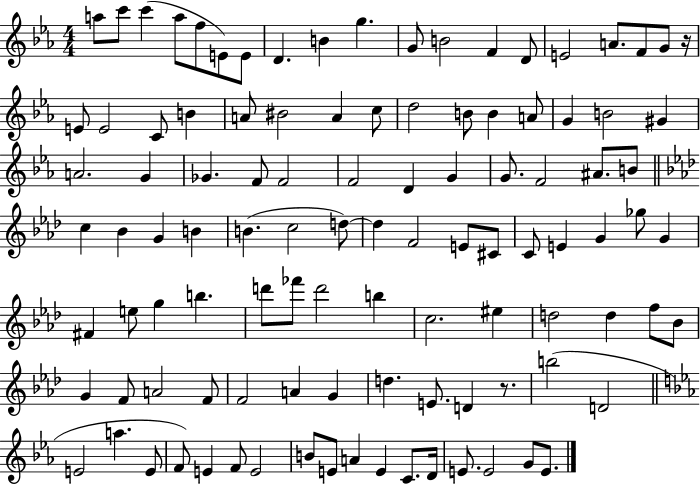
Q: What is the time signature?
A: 4/4